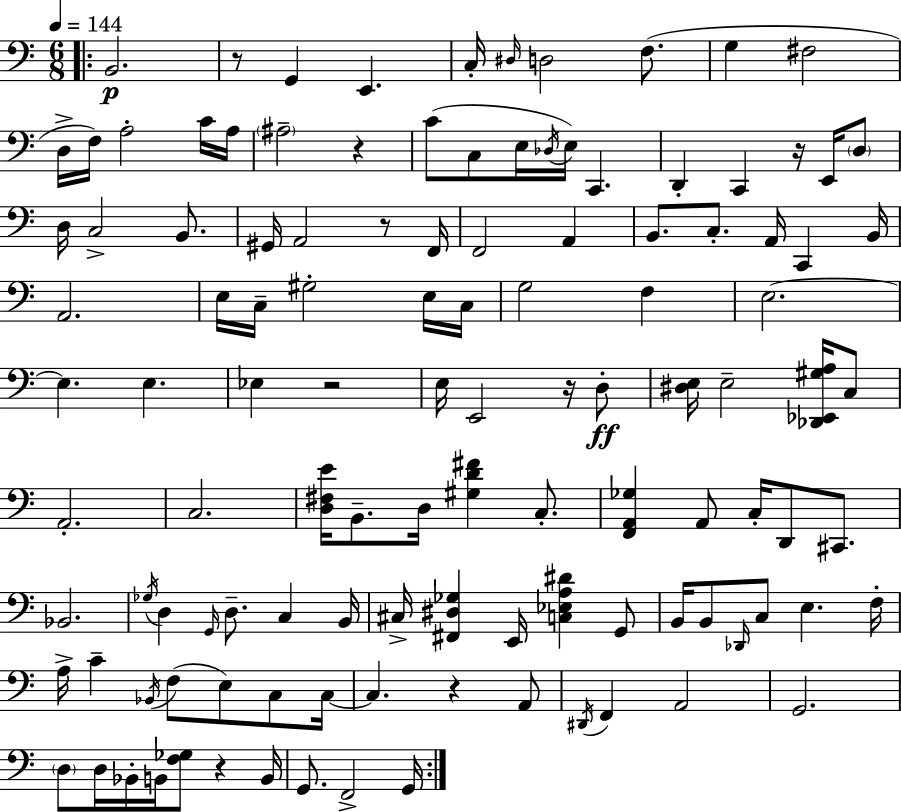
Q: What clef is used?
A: bass